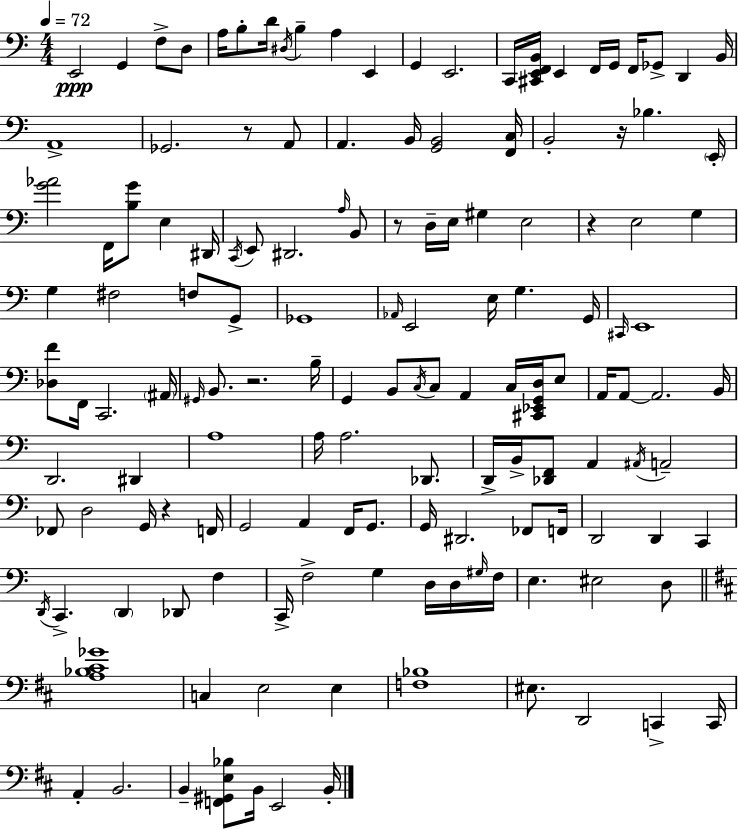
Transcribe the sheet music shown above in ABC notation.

X:1
T:
M:4/4
L:1/8
Q:1/4=72
K:C clef=bass
!ppp!E,,4 G,,2 !accent!F, D, | A,/2 .B, D/2 {/^D,/2} !tenuto!B,2 A,2 E,,2 | G,,2 E,,6 | C,,/2 [^C,,E,,F,,B,,]/2 E,,2 F,,/2 G,,/2 F,,/2 !accent!_G,, D,,2 B,,/2 |
!accent!A,,8 | _G,,6 z A,, | A,,3 B,,/2 [G,,B,,]4 [F,,C,]/2 | .B,,4 z/2 _B,3 .E,,/2 |
[G_A]4 F,,/2 [B,G] E,2 ^D,,/2 | {/C,,/2} E,, ^D,,6 {A,/2} B,, | z !tenuto!D,/2 E,/2 ^G,2 E,4 | z2 E,4 G,2 |
G,2 ^F,4 =F, !accent!G,, | _G,,8 | {_A,,/2} E,,4 E,/2 G,3 G,,/2 | {^C,,/2} E,,8 |
[_D,F] F,,/2 C,,6 ^A,,/2 | {^G,,/2} B,,3/2 z6 !tenuto!B,/2 | G,,2 B,, {/C,/2} C, A,,2 C,/2 [^C,,_E,,G,,D,]/2 =E, | A,,/2 A,,- A,,6 B,,/2 |
D,,6 ^D,,2 | A,8 | A,/2 A,6 _D,,3/2 | !accent!D,,/2 !accent!B,,/2 [_D,,F,,] A,,2 {/^A,,/2} !tenuto!=A,,4 |
_F,, D,4 G,,/2 z2 =F,,/2 | G,,4 A,,2 F,,/2 G,,3/2 | G,,/2 ^D,,6 _F,, =F,,/2 | D,,4 D,,2 C,,2 |
{/D,,/2} !accent!C,,3 D,,2 _D,, F,2 | !accent!C,,/2 !accent!F,4 G,2 D,/2 D,/2 {^G,/2} F,/2 | E,3 ^E,4 D, ||
K:D clef=bass
[A,_B,C_G]8 | =C,2 E,4 E,2 | [=F,_B,]8 | ^E,3/2 D,,4 !accent!=C,,2 =C,,/2 |
.A,,2 B,,6 | !tenuto!B,,2 [=F,,^G,,E,_B,] =B,,/2 E,,4 .=B,,/2 |]